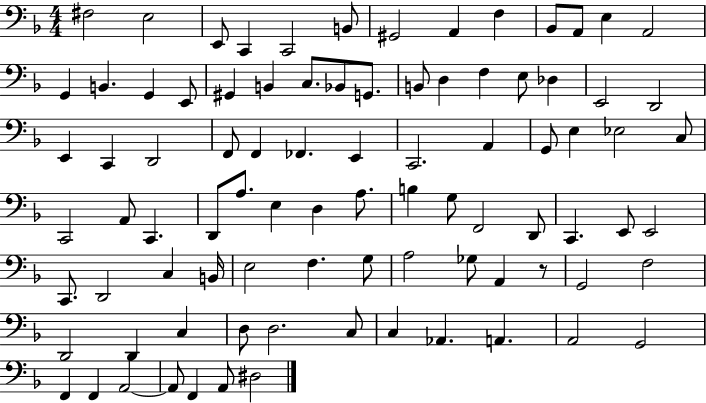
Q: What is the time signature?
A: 4/4